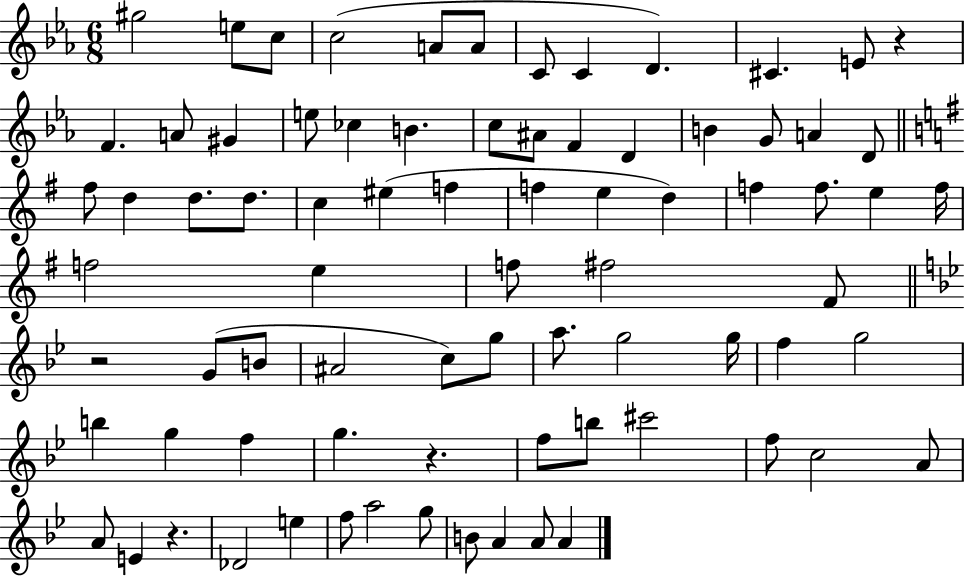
{
  \clef treble
  \numericTimeSignature
  \time 6/8
  \key ees \major
  gis''2 e''8 c''8 | c''2( a'8 a'8 | c'8 c'4 d'4.) | cis'4. e'8 r4 | \break f'4. a'8 gis'4 | e''8 ces''4 b'4. | c''8 ais'8 f'4 d'4 | b'4 g'8 a'4 d'8 | \break \bar "||" \break \key g \major fis''8 d''4 d''8. d''8. | c''4 eis''4( f''4 | f''4 e''4 d''4) | f''4 f''8. e''4 f''16 | \break f''2 e''4 | f''8 fis''2 fis'8 | \bar "||" \break \key bes \major r2 g'8( b'8 | ais'2 c''8) g''8 | a''8. g''2 g''16 | f''4 g''2 | \break b''4 g''4 f''4 | g''4. r4. | f''8 b''8 cis'''2 | f''8 c''2 a'8 | \break a'8 e'4 r4. | des'2 e''4 | f''8 a''2 g''8 | b'8 a'4 a'8 a'4 | \break \bar "|."
}